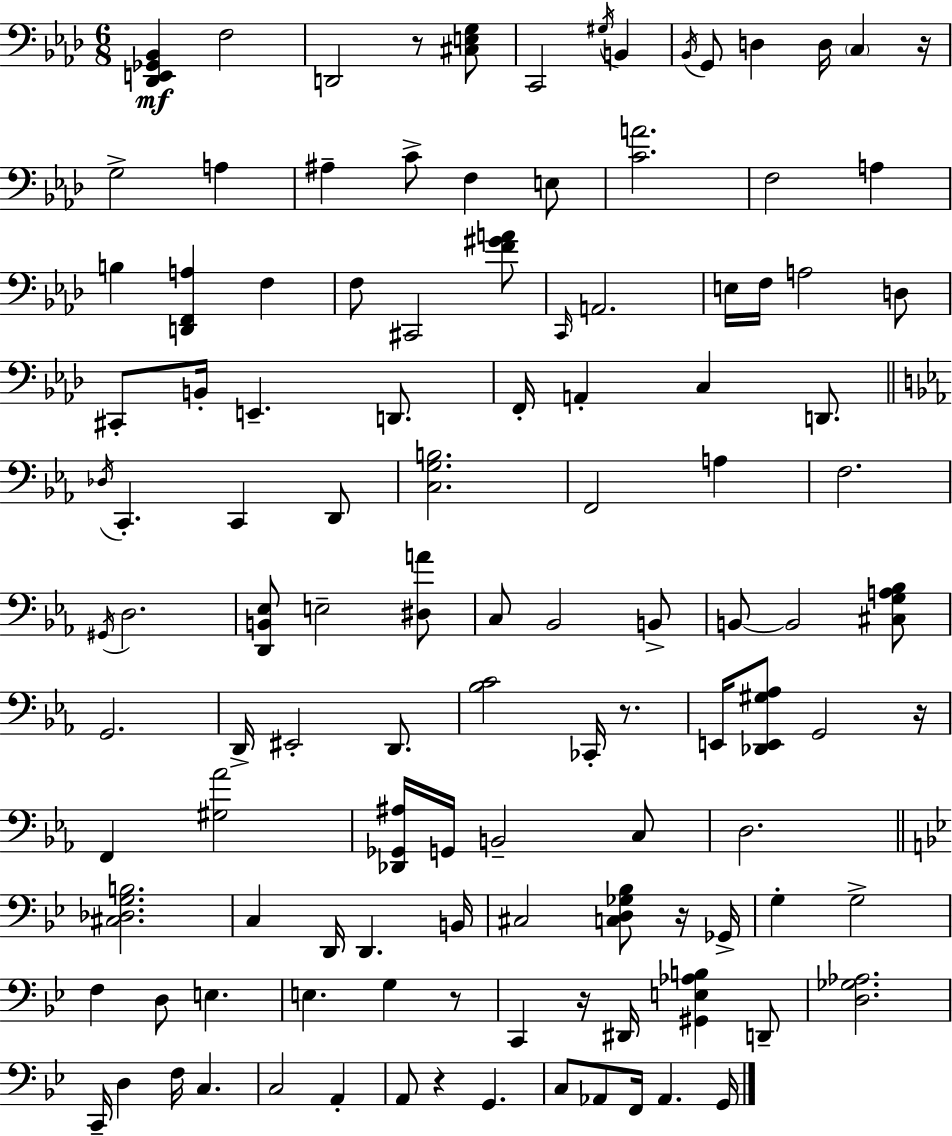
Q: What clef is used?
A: bass